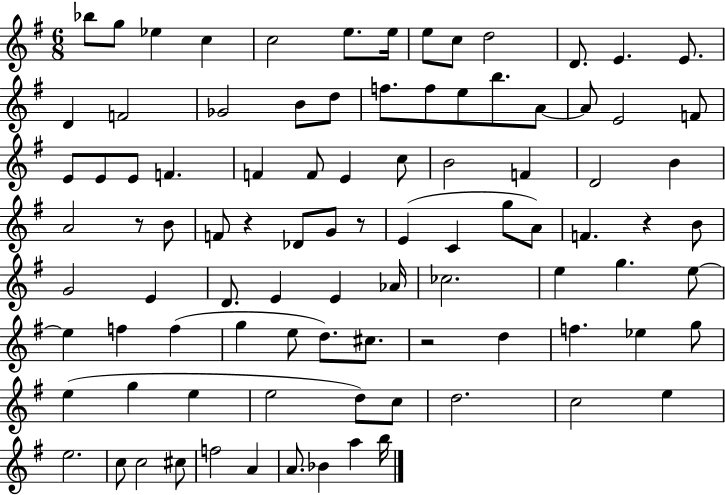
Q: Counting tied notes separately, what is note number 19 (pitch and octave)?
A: F5